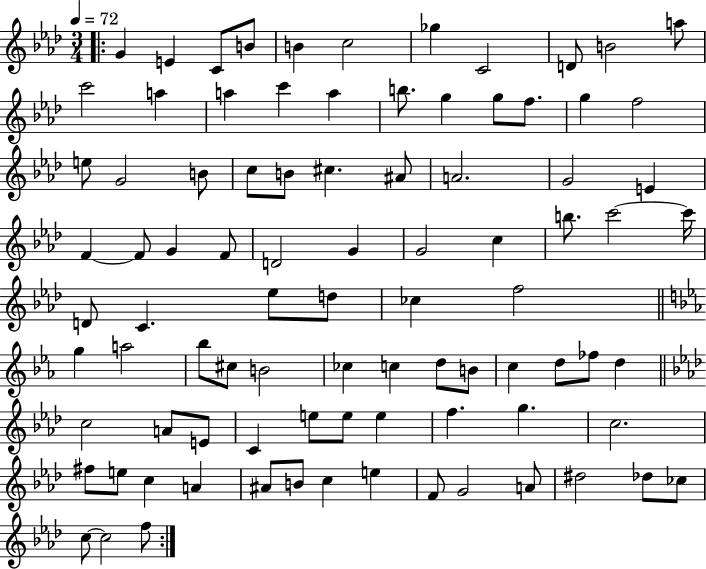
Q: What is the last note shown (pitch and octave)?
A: F5